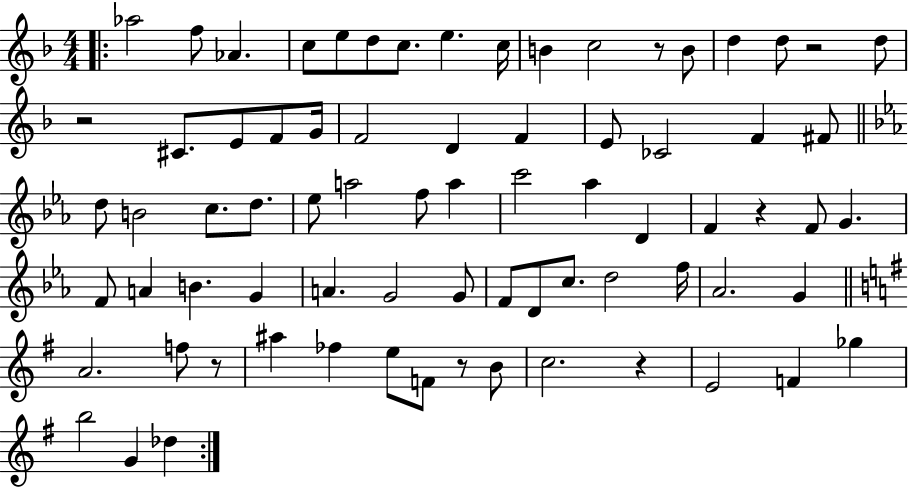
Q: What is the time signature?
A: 4/4